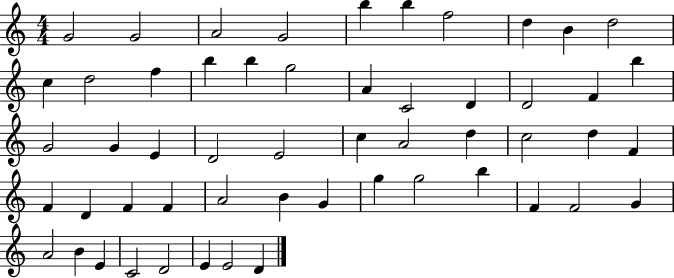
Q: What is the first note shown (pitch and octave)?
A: G4